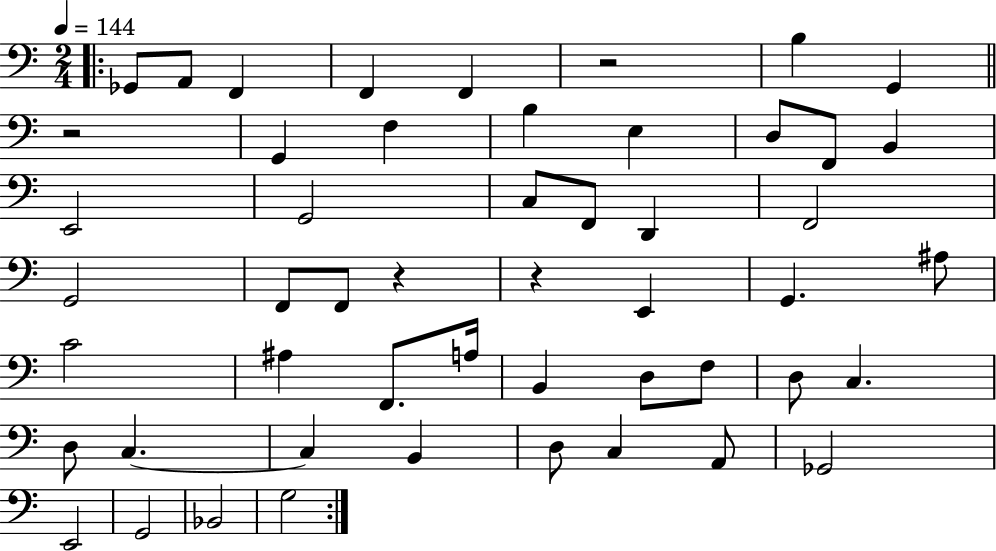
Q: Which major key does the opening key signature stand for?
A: C major